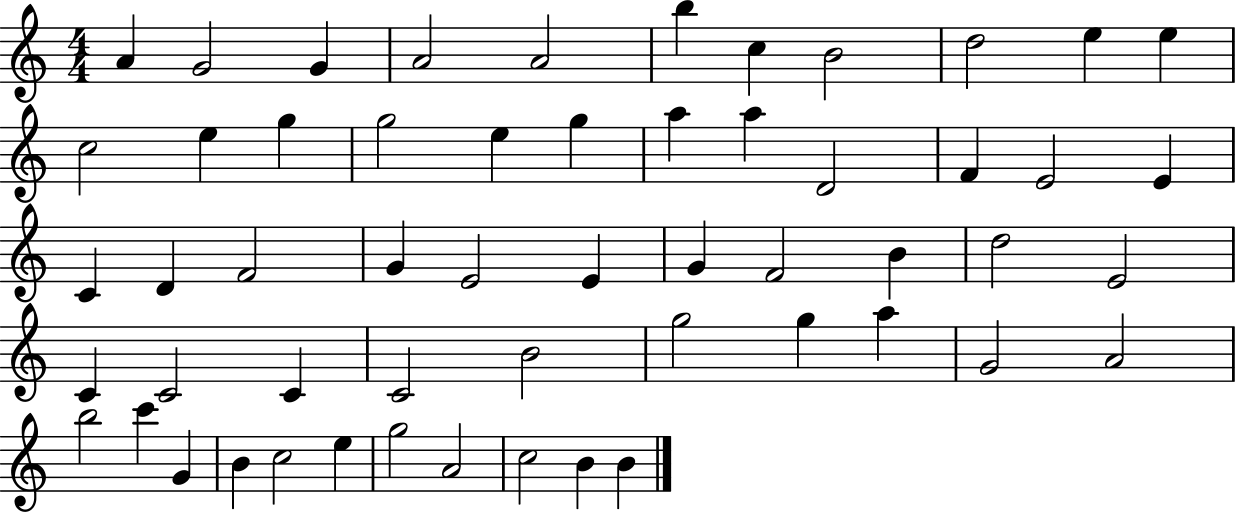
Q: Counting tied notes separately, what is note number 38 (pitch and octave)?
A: C4